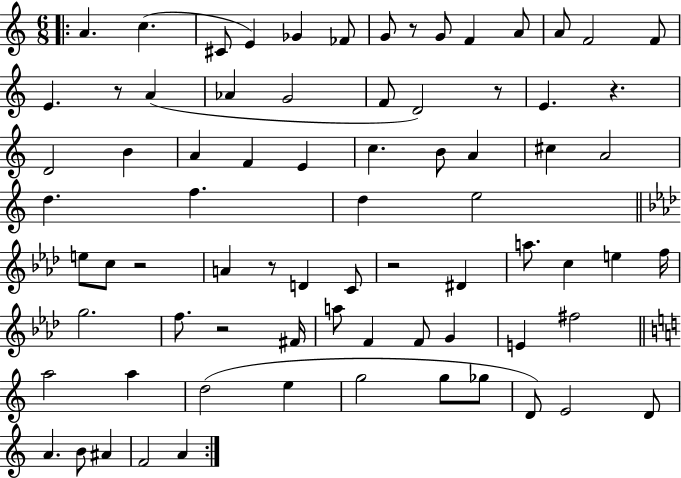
X:1
T:
M:6/8
L:1/8
K:C
|: A3 (c3 | ^C E2) _G2 _F | G z G F2 A | A F4 F |
E3 z (A2 | _A2 G4 | F D4) z | E3 z3 |
D4 B2 | A2 F2 E2 | c3 B A2 | ^c2 A4 |
d3 f3 | d2 e4 ||
K:Ab
=e c z4 | =A2 z =D2 C | z4 ^D2 | =a3/2 c2 =e2 f/2 |
g6 | f3/2 z4 ^F/2 | =a F2 F G2 | =E2 ^f4 ||
K:C
a4 a2 | (d4 e2 | g4 g _g | D) E4 D |
A3 B ^A2 | F4 A2 :|